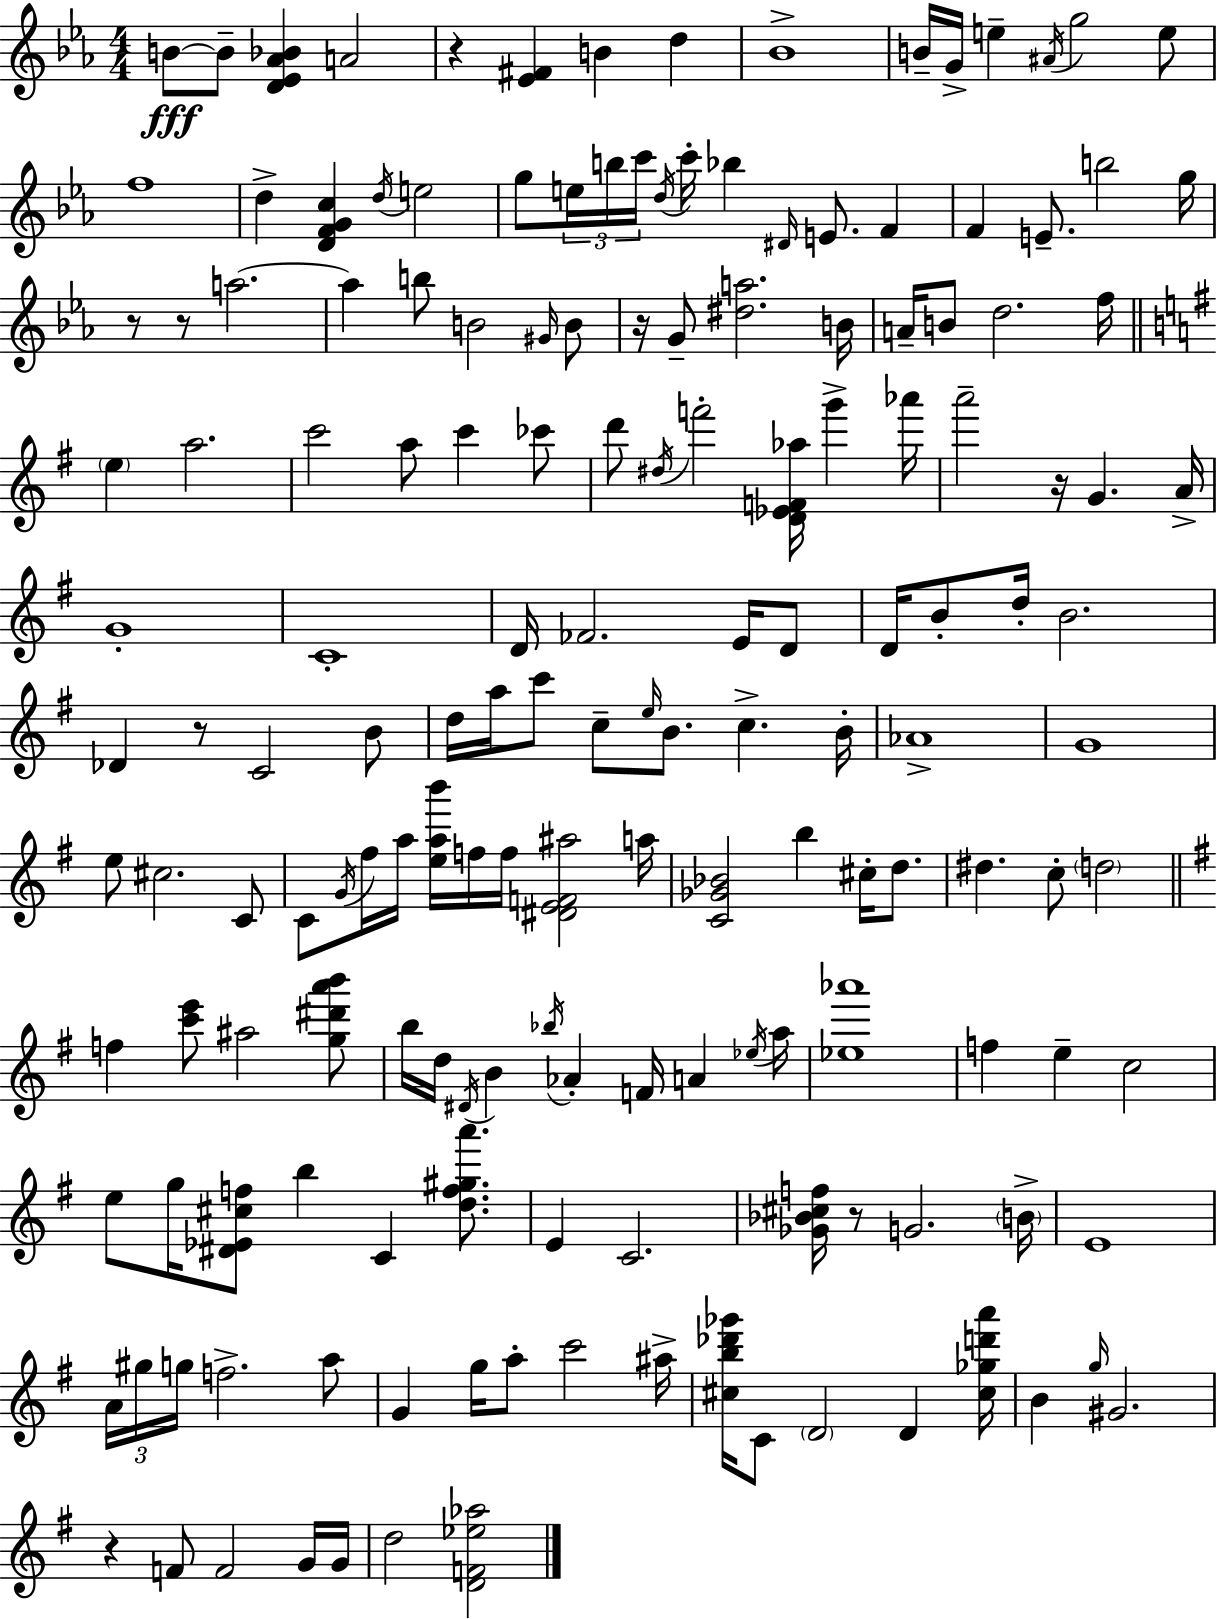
{
  \clef treble
  \numericTimeSignature
  \time 4/4
  \key c \minor
  b'8~\fff b'8-- <d' ees' aes' bes'>4 a'2 | r4 <ees' fis'>4 b'4 d''4 | bes'1-> | b'16-- g'16-> e''4-- \acciaccatura { ais'16 } g''2 e''8 | \break f''1 | d''4-> <d' f' g' c''>4 \acciaccatura { d''16 } e''2 | g''8 \tuplet 3/2 { e''16 b''16 c'''16 } \acciaccatura { d''16 } c'''16-. bes''4 \grace { dis'16 } e'8. f'4 | f'4 e'8.-- b''2 g''16 | \break r8 r8 a''2.~ | a''4 b''8 b'2 \grace { gis'16 } b'8 | r16 g'8-- <dis'' a''>2. b'16 | a'16-- b'8 d''2. f''16 | \break \bar "||" \break \key g \major \parenthesize e''4 a''2. | c'''2 a''8 c'''4 ces'''8 | d'''8 \acciaccatura { dis''16 } f'''2-. <d' ees' f' aes''>16 g'''4-> aes'''16 | a'''2-- r16 g'4. a'16-> | \break g'1-. | c'1-. | d'16 fes'2. e'16 d'8 | d'16 b'8-. d''16-. b'2. | \break des'4 r8 c'2 b'8 | d''16 a''16 c'''8 c''8-- \grace { e''16 } b'8. c''4.-> b'16-. | aes'1-> | g'1 | \break e''8 cis''2. c'8 | c'8 \acciaccatura { g'16 } fis''16 a''16 <e'' a'' b'''>16 f''16 f''16 <dis' e' f' ais''>2 a''16 | <c' ges' bes'>2 b''4 cis''16-. d''8. | dis''4. c''8-. \parenthesize d''2 | \break \bar "||" \break \key g \major f''4 <c''' e'''>8 ais''2 <g'' dis''' a''' b'''>8 | b''16 d''16 \acciaccatura { dis'16 } b'4 \acciaccatura { bes''16 } aes'4-. f'16 a'4 \acciaccatura { ees''16 } a''16 | <ees'' aes'''>1 | f''4 e''4-- c''2 | \break e''8 g''16 <dis' ees' cis'' f''>8 b''4 c'4 <d'' f'' gis'' a'''>8. | e'4 c'2. | <ges' bes' cis'' f''>16 r8 g'2. \parenthesize b'16-> | e'1 | \break \tuplet 3/2 { a'16 gis''16 g''16 } f''2.-> a''8 | g'4 g''16 a''8-. c'''2 ais''16-> | <cis'' b'' des''' ges'''>16 c'8 \parenthesize d'2 d'4 <cis'' ges'' d''' a'''>16 | b'4 \grace { g''16 } gis'2. | \break r4 f'8 f'2 g'16 g'16 | d''2 <d' f' ees'' aes''>2 | \bar "|."
}